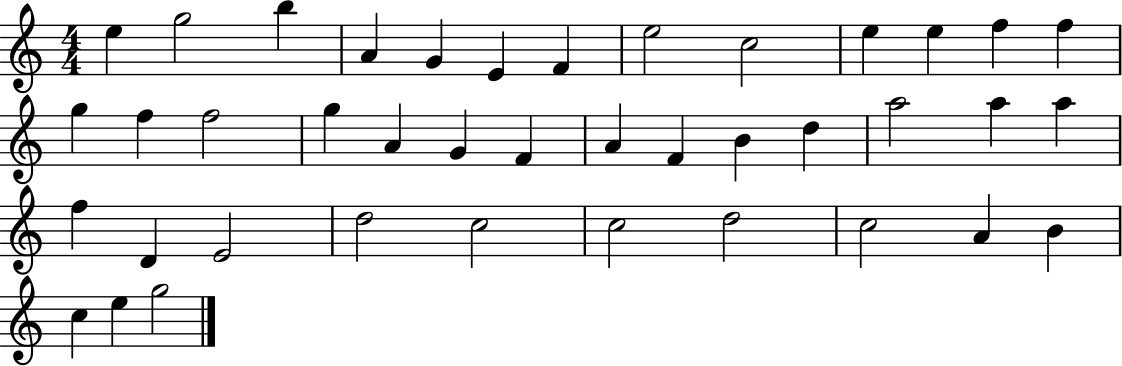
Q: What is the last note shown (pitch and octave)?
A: G5